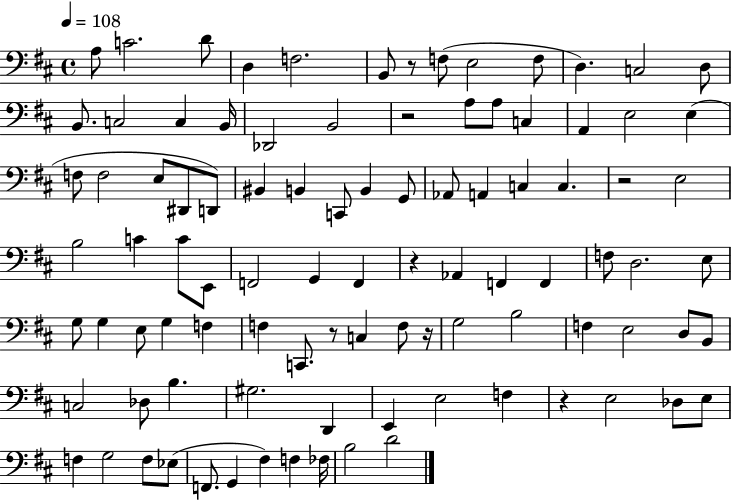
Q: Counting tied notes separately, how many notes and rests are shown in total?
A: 96